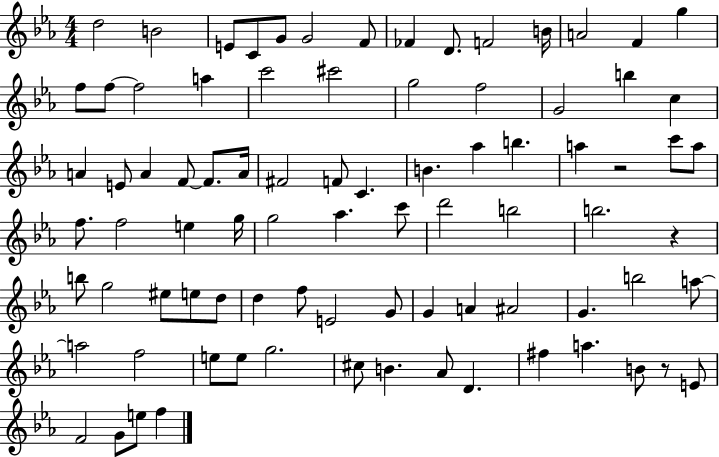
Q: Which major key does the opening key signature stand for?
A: Eb major